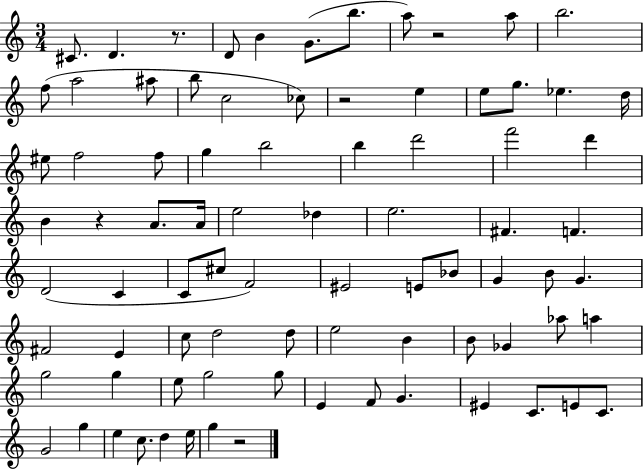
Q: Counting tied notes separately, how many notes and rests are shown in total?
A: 83